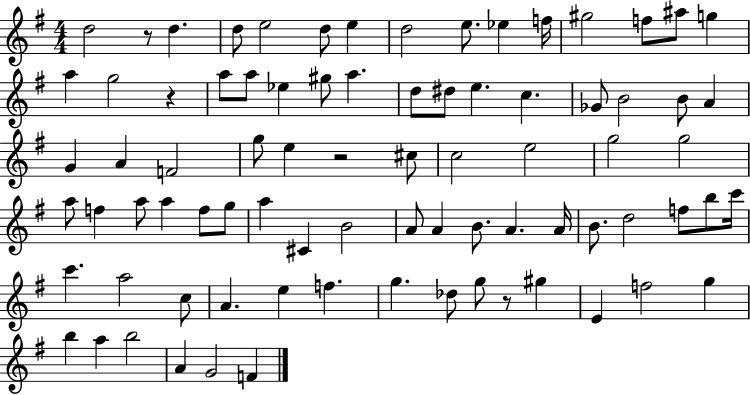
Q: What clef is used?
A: treble